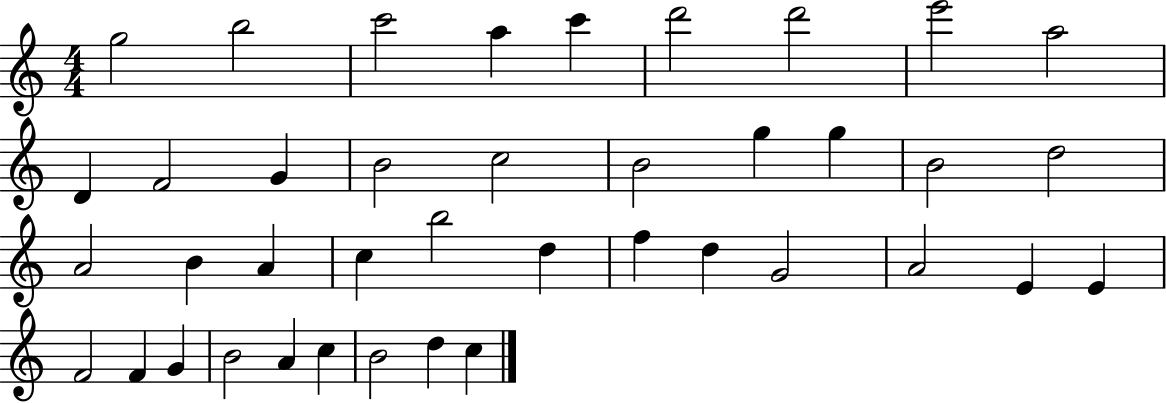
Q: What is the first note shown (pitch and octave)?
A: G5